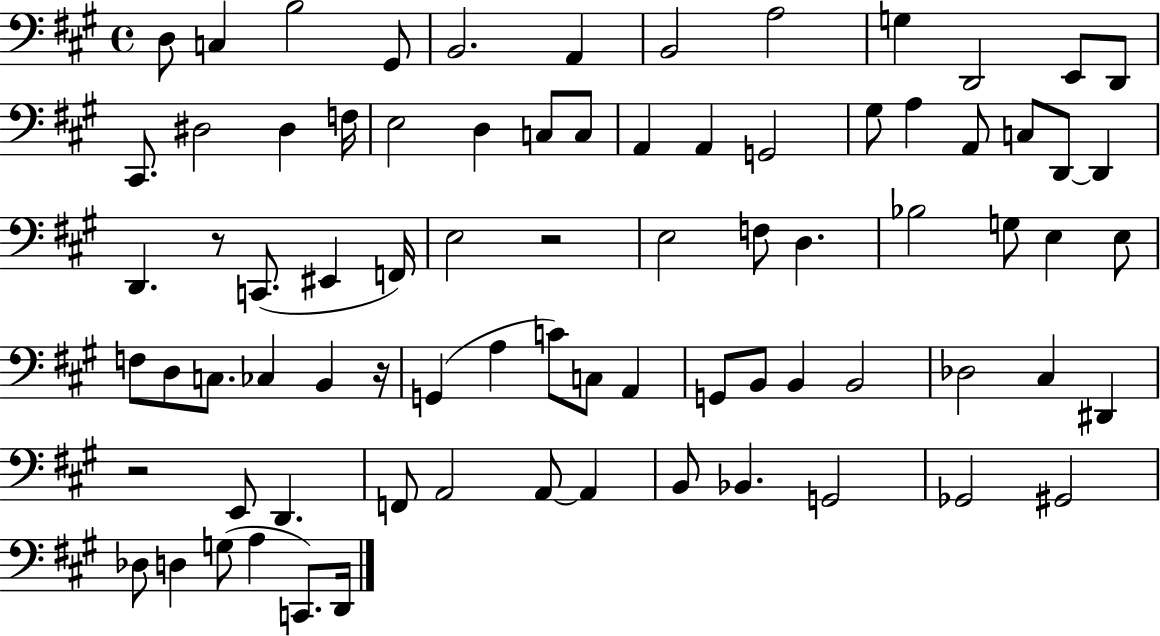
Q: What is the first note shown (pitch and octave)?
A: D3